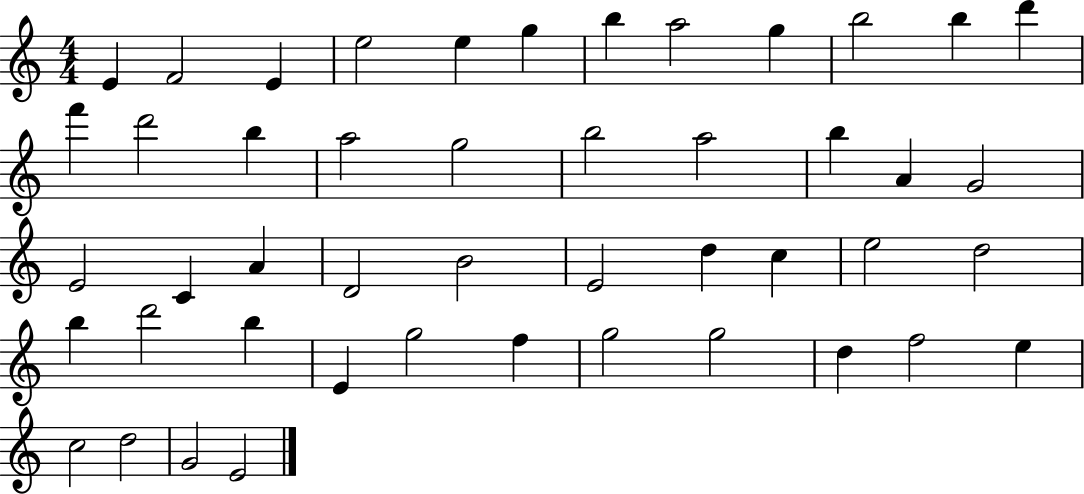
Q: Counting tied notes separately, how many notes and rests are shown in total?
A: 47